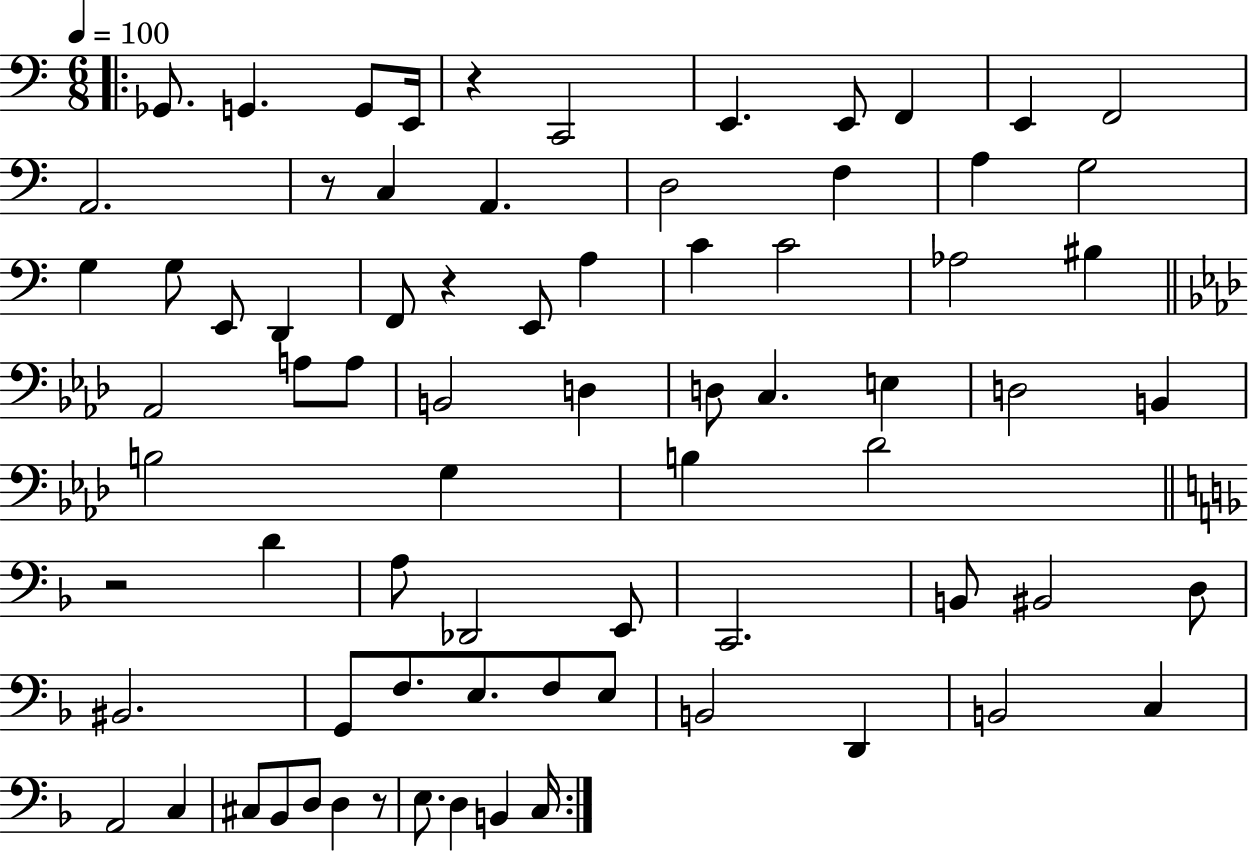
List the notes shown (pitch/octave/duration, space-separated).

Gb2/e. G2/q. G2/e E2/s R/q C2/h E2/q. E2/e F2/q E2/q F2/h A2/h. R/e C3/q A2/q. D3/h F3/q A3/q G3/h G3/q G3/e E2/e D2/q F2/e R/q E2/e A3/q C4/q C4/h Ab3/h B#3/q Ab2/h A3/e A3/e B2/h D3/q D3/e C3/q. E3/q D3/h B2/q B3/h G3/q B3/q Db4/h R/h D4/q A3/e Db2/h E2/e C2/h. B2/e B#2/h D3/e B#2/h. G2/e F3/e. E3/e. F3/e E3/e B2/h D2/q B2/h C3/q A2/h C3/q C#3/e Bb2/e D3/e D3/q R/e E3/e. D3/q B2/q C3/s